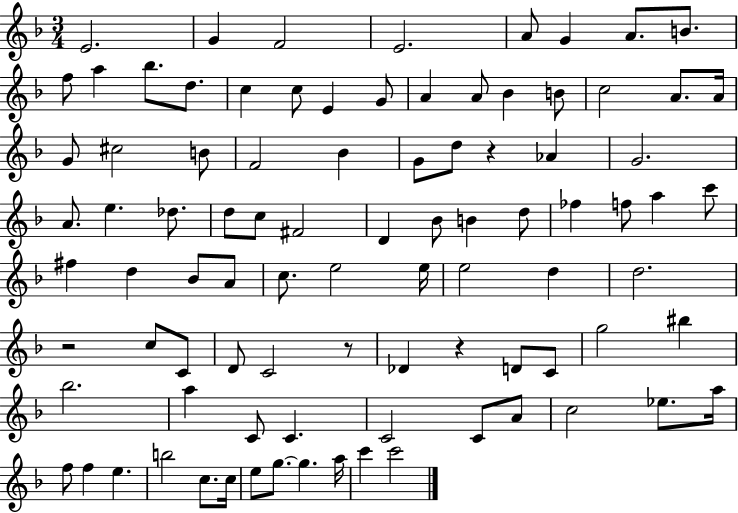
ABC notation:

X:1
T:
M:3/4
L:1/8
K:F
E6 | G2 F4 | E6 | A G2 A3/2 =B3/2 |
f a2 b3/2 d3/2 | c2 c E2 G | A2 A B2 =B | c4 A3/2 A/2 |
G ^c4 =B | F4 B2 | G d z2 _A2 | G6 |
A3/2 e3 _d3/2 | d c ^F4 | D2 B =B2 d | _f2 =f a2 c' |
^f2 d2 B A | c3/2 e4 e/2 | e4 d2 | d6 |
z4 c C | D C4 z | _D2 z2 =D C | g4 ^b2 |
b6 | a2 C C3 | C4 C A | c4 _e3/2 a/2 |
f f2 e3 | =b4 c3/2 c/2 | e g3/2- g3 a/2 | c'2 c'4 |]